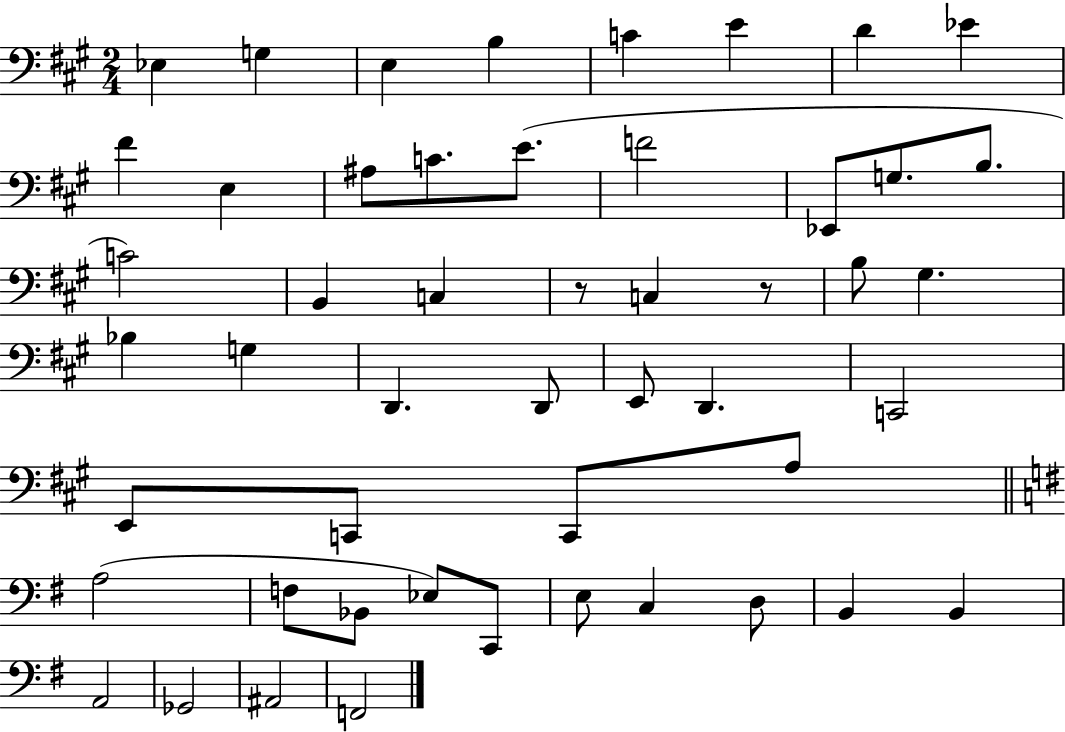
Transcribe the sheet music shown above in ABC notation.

X:1
T:
M:2/4
L:1/8
K:A clef=bass
_E,2 =G,2 | E,2 B,2 | =C2 E2 | D2 _E2 |
F2 E,2 | ^A, =C3/2 (E3/2 | =F4 | _E,, =G,3/2 B,3/2 |
=C4) | B,,2 =C,2 | z =C,2 z | B, G,3 |
_B,2 =G,2 | D,,3 D,, | E,, D,,3 | =C,,4 |
E,, =C,, =C,, A, ||
K:Em clef=bass
(A,4 | =F, _B,, _E,) C,, | E, C,2 D, | B,,2 B,,2 |
A,,4 | _G,,4 | ^A,,4 | =F,,4 |]